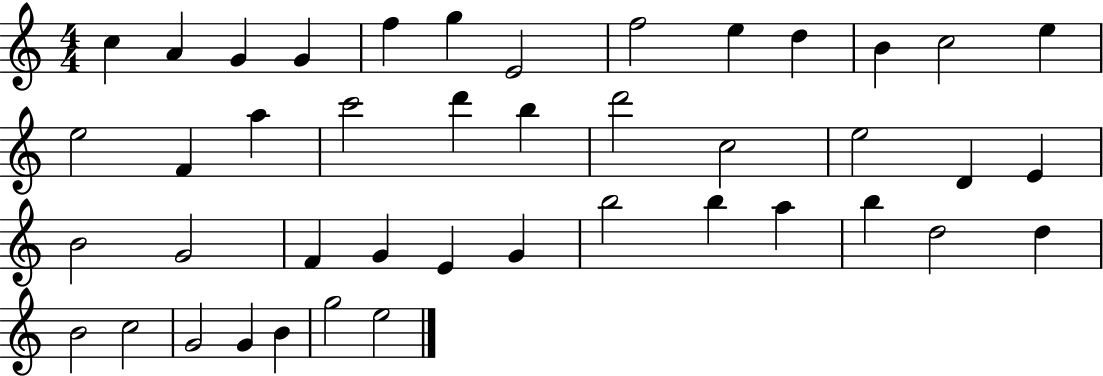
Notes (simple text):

C5/q A4/q G4/q G4/q F5/q G5/q E4/h F5/h E5/q D5/q B4/q C5/h E5/q E5/h F4/q A5/q C6/h D6/q B5/q D6/h C5/h E5/h D4/q E4/q B4/h G4/h F4/q G4/q E4/q G4/q B5/h B5/q A5/q B5/q D5/h D5/q B4/h C5/h G4/h G4/q B4/q G5/h E5/h